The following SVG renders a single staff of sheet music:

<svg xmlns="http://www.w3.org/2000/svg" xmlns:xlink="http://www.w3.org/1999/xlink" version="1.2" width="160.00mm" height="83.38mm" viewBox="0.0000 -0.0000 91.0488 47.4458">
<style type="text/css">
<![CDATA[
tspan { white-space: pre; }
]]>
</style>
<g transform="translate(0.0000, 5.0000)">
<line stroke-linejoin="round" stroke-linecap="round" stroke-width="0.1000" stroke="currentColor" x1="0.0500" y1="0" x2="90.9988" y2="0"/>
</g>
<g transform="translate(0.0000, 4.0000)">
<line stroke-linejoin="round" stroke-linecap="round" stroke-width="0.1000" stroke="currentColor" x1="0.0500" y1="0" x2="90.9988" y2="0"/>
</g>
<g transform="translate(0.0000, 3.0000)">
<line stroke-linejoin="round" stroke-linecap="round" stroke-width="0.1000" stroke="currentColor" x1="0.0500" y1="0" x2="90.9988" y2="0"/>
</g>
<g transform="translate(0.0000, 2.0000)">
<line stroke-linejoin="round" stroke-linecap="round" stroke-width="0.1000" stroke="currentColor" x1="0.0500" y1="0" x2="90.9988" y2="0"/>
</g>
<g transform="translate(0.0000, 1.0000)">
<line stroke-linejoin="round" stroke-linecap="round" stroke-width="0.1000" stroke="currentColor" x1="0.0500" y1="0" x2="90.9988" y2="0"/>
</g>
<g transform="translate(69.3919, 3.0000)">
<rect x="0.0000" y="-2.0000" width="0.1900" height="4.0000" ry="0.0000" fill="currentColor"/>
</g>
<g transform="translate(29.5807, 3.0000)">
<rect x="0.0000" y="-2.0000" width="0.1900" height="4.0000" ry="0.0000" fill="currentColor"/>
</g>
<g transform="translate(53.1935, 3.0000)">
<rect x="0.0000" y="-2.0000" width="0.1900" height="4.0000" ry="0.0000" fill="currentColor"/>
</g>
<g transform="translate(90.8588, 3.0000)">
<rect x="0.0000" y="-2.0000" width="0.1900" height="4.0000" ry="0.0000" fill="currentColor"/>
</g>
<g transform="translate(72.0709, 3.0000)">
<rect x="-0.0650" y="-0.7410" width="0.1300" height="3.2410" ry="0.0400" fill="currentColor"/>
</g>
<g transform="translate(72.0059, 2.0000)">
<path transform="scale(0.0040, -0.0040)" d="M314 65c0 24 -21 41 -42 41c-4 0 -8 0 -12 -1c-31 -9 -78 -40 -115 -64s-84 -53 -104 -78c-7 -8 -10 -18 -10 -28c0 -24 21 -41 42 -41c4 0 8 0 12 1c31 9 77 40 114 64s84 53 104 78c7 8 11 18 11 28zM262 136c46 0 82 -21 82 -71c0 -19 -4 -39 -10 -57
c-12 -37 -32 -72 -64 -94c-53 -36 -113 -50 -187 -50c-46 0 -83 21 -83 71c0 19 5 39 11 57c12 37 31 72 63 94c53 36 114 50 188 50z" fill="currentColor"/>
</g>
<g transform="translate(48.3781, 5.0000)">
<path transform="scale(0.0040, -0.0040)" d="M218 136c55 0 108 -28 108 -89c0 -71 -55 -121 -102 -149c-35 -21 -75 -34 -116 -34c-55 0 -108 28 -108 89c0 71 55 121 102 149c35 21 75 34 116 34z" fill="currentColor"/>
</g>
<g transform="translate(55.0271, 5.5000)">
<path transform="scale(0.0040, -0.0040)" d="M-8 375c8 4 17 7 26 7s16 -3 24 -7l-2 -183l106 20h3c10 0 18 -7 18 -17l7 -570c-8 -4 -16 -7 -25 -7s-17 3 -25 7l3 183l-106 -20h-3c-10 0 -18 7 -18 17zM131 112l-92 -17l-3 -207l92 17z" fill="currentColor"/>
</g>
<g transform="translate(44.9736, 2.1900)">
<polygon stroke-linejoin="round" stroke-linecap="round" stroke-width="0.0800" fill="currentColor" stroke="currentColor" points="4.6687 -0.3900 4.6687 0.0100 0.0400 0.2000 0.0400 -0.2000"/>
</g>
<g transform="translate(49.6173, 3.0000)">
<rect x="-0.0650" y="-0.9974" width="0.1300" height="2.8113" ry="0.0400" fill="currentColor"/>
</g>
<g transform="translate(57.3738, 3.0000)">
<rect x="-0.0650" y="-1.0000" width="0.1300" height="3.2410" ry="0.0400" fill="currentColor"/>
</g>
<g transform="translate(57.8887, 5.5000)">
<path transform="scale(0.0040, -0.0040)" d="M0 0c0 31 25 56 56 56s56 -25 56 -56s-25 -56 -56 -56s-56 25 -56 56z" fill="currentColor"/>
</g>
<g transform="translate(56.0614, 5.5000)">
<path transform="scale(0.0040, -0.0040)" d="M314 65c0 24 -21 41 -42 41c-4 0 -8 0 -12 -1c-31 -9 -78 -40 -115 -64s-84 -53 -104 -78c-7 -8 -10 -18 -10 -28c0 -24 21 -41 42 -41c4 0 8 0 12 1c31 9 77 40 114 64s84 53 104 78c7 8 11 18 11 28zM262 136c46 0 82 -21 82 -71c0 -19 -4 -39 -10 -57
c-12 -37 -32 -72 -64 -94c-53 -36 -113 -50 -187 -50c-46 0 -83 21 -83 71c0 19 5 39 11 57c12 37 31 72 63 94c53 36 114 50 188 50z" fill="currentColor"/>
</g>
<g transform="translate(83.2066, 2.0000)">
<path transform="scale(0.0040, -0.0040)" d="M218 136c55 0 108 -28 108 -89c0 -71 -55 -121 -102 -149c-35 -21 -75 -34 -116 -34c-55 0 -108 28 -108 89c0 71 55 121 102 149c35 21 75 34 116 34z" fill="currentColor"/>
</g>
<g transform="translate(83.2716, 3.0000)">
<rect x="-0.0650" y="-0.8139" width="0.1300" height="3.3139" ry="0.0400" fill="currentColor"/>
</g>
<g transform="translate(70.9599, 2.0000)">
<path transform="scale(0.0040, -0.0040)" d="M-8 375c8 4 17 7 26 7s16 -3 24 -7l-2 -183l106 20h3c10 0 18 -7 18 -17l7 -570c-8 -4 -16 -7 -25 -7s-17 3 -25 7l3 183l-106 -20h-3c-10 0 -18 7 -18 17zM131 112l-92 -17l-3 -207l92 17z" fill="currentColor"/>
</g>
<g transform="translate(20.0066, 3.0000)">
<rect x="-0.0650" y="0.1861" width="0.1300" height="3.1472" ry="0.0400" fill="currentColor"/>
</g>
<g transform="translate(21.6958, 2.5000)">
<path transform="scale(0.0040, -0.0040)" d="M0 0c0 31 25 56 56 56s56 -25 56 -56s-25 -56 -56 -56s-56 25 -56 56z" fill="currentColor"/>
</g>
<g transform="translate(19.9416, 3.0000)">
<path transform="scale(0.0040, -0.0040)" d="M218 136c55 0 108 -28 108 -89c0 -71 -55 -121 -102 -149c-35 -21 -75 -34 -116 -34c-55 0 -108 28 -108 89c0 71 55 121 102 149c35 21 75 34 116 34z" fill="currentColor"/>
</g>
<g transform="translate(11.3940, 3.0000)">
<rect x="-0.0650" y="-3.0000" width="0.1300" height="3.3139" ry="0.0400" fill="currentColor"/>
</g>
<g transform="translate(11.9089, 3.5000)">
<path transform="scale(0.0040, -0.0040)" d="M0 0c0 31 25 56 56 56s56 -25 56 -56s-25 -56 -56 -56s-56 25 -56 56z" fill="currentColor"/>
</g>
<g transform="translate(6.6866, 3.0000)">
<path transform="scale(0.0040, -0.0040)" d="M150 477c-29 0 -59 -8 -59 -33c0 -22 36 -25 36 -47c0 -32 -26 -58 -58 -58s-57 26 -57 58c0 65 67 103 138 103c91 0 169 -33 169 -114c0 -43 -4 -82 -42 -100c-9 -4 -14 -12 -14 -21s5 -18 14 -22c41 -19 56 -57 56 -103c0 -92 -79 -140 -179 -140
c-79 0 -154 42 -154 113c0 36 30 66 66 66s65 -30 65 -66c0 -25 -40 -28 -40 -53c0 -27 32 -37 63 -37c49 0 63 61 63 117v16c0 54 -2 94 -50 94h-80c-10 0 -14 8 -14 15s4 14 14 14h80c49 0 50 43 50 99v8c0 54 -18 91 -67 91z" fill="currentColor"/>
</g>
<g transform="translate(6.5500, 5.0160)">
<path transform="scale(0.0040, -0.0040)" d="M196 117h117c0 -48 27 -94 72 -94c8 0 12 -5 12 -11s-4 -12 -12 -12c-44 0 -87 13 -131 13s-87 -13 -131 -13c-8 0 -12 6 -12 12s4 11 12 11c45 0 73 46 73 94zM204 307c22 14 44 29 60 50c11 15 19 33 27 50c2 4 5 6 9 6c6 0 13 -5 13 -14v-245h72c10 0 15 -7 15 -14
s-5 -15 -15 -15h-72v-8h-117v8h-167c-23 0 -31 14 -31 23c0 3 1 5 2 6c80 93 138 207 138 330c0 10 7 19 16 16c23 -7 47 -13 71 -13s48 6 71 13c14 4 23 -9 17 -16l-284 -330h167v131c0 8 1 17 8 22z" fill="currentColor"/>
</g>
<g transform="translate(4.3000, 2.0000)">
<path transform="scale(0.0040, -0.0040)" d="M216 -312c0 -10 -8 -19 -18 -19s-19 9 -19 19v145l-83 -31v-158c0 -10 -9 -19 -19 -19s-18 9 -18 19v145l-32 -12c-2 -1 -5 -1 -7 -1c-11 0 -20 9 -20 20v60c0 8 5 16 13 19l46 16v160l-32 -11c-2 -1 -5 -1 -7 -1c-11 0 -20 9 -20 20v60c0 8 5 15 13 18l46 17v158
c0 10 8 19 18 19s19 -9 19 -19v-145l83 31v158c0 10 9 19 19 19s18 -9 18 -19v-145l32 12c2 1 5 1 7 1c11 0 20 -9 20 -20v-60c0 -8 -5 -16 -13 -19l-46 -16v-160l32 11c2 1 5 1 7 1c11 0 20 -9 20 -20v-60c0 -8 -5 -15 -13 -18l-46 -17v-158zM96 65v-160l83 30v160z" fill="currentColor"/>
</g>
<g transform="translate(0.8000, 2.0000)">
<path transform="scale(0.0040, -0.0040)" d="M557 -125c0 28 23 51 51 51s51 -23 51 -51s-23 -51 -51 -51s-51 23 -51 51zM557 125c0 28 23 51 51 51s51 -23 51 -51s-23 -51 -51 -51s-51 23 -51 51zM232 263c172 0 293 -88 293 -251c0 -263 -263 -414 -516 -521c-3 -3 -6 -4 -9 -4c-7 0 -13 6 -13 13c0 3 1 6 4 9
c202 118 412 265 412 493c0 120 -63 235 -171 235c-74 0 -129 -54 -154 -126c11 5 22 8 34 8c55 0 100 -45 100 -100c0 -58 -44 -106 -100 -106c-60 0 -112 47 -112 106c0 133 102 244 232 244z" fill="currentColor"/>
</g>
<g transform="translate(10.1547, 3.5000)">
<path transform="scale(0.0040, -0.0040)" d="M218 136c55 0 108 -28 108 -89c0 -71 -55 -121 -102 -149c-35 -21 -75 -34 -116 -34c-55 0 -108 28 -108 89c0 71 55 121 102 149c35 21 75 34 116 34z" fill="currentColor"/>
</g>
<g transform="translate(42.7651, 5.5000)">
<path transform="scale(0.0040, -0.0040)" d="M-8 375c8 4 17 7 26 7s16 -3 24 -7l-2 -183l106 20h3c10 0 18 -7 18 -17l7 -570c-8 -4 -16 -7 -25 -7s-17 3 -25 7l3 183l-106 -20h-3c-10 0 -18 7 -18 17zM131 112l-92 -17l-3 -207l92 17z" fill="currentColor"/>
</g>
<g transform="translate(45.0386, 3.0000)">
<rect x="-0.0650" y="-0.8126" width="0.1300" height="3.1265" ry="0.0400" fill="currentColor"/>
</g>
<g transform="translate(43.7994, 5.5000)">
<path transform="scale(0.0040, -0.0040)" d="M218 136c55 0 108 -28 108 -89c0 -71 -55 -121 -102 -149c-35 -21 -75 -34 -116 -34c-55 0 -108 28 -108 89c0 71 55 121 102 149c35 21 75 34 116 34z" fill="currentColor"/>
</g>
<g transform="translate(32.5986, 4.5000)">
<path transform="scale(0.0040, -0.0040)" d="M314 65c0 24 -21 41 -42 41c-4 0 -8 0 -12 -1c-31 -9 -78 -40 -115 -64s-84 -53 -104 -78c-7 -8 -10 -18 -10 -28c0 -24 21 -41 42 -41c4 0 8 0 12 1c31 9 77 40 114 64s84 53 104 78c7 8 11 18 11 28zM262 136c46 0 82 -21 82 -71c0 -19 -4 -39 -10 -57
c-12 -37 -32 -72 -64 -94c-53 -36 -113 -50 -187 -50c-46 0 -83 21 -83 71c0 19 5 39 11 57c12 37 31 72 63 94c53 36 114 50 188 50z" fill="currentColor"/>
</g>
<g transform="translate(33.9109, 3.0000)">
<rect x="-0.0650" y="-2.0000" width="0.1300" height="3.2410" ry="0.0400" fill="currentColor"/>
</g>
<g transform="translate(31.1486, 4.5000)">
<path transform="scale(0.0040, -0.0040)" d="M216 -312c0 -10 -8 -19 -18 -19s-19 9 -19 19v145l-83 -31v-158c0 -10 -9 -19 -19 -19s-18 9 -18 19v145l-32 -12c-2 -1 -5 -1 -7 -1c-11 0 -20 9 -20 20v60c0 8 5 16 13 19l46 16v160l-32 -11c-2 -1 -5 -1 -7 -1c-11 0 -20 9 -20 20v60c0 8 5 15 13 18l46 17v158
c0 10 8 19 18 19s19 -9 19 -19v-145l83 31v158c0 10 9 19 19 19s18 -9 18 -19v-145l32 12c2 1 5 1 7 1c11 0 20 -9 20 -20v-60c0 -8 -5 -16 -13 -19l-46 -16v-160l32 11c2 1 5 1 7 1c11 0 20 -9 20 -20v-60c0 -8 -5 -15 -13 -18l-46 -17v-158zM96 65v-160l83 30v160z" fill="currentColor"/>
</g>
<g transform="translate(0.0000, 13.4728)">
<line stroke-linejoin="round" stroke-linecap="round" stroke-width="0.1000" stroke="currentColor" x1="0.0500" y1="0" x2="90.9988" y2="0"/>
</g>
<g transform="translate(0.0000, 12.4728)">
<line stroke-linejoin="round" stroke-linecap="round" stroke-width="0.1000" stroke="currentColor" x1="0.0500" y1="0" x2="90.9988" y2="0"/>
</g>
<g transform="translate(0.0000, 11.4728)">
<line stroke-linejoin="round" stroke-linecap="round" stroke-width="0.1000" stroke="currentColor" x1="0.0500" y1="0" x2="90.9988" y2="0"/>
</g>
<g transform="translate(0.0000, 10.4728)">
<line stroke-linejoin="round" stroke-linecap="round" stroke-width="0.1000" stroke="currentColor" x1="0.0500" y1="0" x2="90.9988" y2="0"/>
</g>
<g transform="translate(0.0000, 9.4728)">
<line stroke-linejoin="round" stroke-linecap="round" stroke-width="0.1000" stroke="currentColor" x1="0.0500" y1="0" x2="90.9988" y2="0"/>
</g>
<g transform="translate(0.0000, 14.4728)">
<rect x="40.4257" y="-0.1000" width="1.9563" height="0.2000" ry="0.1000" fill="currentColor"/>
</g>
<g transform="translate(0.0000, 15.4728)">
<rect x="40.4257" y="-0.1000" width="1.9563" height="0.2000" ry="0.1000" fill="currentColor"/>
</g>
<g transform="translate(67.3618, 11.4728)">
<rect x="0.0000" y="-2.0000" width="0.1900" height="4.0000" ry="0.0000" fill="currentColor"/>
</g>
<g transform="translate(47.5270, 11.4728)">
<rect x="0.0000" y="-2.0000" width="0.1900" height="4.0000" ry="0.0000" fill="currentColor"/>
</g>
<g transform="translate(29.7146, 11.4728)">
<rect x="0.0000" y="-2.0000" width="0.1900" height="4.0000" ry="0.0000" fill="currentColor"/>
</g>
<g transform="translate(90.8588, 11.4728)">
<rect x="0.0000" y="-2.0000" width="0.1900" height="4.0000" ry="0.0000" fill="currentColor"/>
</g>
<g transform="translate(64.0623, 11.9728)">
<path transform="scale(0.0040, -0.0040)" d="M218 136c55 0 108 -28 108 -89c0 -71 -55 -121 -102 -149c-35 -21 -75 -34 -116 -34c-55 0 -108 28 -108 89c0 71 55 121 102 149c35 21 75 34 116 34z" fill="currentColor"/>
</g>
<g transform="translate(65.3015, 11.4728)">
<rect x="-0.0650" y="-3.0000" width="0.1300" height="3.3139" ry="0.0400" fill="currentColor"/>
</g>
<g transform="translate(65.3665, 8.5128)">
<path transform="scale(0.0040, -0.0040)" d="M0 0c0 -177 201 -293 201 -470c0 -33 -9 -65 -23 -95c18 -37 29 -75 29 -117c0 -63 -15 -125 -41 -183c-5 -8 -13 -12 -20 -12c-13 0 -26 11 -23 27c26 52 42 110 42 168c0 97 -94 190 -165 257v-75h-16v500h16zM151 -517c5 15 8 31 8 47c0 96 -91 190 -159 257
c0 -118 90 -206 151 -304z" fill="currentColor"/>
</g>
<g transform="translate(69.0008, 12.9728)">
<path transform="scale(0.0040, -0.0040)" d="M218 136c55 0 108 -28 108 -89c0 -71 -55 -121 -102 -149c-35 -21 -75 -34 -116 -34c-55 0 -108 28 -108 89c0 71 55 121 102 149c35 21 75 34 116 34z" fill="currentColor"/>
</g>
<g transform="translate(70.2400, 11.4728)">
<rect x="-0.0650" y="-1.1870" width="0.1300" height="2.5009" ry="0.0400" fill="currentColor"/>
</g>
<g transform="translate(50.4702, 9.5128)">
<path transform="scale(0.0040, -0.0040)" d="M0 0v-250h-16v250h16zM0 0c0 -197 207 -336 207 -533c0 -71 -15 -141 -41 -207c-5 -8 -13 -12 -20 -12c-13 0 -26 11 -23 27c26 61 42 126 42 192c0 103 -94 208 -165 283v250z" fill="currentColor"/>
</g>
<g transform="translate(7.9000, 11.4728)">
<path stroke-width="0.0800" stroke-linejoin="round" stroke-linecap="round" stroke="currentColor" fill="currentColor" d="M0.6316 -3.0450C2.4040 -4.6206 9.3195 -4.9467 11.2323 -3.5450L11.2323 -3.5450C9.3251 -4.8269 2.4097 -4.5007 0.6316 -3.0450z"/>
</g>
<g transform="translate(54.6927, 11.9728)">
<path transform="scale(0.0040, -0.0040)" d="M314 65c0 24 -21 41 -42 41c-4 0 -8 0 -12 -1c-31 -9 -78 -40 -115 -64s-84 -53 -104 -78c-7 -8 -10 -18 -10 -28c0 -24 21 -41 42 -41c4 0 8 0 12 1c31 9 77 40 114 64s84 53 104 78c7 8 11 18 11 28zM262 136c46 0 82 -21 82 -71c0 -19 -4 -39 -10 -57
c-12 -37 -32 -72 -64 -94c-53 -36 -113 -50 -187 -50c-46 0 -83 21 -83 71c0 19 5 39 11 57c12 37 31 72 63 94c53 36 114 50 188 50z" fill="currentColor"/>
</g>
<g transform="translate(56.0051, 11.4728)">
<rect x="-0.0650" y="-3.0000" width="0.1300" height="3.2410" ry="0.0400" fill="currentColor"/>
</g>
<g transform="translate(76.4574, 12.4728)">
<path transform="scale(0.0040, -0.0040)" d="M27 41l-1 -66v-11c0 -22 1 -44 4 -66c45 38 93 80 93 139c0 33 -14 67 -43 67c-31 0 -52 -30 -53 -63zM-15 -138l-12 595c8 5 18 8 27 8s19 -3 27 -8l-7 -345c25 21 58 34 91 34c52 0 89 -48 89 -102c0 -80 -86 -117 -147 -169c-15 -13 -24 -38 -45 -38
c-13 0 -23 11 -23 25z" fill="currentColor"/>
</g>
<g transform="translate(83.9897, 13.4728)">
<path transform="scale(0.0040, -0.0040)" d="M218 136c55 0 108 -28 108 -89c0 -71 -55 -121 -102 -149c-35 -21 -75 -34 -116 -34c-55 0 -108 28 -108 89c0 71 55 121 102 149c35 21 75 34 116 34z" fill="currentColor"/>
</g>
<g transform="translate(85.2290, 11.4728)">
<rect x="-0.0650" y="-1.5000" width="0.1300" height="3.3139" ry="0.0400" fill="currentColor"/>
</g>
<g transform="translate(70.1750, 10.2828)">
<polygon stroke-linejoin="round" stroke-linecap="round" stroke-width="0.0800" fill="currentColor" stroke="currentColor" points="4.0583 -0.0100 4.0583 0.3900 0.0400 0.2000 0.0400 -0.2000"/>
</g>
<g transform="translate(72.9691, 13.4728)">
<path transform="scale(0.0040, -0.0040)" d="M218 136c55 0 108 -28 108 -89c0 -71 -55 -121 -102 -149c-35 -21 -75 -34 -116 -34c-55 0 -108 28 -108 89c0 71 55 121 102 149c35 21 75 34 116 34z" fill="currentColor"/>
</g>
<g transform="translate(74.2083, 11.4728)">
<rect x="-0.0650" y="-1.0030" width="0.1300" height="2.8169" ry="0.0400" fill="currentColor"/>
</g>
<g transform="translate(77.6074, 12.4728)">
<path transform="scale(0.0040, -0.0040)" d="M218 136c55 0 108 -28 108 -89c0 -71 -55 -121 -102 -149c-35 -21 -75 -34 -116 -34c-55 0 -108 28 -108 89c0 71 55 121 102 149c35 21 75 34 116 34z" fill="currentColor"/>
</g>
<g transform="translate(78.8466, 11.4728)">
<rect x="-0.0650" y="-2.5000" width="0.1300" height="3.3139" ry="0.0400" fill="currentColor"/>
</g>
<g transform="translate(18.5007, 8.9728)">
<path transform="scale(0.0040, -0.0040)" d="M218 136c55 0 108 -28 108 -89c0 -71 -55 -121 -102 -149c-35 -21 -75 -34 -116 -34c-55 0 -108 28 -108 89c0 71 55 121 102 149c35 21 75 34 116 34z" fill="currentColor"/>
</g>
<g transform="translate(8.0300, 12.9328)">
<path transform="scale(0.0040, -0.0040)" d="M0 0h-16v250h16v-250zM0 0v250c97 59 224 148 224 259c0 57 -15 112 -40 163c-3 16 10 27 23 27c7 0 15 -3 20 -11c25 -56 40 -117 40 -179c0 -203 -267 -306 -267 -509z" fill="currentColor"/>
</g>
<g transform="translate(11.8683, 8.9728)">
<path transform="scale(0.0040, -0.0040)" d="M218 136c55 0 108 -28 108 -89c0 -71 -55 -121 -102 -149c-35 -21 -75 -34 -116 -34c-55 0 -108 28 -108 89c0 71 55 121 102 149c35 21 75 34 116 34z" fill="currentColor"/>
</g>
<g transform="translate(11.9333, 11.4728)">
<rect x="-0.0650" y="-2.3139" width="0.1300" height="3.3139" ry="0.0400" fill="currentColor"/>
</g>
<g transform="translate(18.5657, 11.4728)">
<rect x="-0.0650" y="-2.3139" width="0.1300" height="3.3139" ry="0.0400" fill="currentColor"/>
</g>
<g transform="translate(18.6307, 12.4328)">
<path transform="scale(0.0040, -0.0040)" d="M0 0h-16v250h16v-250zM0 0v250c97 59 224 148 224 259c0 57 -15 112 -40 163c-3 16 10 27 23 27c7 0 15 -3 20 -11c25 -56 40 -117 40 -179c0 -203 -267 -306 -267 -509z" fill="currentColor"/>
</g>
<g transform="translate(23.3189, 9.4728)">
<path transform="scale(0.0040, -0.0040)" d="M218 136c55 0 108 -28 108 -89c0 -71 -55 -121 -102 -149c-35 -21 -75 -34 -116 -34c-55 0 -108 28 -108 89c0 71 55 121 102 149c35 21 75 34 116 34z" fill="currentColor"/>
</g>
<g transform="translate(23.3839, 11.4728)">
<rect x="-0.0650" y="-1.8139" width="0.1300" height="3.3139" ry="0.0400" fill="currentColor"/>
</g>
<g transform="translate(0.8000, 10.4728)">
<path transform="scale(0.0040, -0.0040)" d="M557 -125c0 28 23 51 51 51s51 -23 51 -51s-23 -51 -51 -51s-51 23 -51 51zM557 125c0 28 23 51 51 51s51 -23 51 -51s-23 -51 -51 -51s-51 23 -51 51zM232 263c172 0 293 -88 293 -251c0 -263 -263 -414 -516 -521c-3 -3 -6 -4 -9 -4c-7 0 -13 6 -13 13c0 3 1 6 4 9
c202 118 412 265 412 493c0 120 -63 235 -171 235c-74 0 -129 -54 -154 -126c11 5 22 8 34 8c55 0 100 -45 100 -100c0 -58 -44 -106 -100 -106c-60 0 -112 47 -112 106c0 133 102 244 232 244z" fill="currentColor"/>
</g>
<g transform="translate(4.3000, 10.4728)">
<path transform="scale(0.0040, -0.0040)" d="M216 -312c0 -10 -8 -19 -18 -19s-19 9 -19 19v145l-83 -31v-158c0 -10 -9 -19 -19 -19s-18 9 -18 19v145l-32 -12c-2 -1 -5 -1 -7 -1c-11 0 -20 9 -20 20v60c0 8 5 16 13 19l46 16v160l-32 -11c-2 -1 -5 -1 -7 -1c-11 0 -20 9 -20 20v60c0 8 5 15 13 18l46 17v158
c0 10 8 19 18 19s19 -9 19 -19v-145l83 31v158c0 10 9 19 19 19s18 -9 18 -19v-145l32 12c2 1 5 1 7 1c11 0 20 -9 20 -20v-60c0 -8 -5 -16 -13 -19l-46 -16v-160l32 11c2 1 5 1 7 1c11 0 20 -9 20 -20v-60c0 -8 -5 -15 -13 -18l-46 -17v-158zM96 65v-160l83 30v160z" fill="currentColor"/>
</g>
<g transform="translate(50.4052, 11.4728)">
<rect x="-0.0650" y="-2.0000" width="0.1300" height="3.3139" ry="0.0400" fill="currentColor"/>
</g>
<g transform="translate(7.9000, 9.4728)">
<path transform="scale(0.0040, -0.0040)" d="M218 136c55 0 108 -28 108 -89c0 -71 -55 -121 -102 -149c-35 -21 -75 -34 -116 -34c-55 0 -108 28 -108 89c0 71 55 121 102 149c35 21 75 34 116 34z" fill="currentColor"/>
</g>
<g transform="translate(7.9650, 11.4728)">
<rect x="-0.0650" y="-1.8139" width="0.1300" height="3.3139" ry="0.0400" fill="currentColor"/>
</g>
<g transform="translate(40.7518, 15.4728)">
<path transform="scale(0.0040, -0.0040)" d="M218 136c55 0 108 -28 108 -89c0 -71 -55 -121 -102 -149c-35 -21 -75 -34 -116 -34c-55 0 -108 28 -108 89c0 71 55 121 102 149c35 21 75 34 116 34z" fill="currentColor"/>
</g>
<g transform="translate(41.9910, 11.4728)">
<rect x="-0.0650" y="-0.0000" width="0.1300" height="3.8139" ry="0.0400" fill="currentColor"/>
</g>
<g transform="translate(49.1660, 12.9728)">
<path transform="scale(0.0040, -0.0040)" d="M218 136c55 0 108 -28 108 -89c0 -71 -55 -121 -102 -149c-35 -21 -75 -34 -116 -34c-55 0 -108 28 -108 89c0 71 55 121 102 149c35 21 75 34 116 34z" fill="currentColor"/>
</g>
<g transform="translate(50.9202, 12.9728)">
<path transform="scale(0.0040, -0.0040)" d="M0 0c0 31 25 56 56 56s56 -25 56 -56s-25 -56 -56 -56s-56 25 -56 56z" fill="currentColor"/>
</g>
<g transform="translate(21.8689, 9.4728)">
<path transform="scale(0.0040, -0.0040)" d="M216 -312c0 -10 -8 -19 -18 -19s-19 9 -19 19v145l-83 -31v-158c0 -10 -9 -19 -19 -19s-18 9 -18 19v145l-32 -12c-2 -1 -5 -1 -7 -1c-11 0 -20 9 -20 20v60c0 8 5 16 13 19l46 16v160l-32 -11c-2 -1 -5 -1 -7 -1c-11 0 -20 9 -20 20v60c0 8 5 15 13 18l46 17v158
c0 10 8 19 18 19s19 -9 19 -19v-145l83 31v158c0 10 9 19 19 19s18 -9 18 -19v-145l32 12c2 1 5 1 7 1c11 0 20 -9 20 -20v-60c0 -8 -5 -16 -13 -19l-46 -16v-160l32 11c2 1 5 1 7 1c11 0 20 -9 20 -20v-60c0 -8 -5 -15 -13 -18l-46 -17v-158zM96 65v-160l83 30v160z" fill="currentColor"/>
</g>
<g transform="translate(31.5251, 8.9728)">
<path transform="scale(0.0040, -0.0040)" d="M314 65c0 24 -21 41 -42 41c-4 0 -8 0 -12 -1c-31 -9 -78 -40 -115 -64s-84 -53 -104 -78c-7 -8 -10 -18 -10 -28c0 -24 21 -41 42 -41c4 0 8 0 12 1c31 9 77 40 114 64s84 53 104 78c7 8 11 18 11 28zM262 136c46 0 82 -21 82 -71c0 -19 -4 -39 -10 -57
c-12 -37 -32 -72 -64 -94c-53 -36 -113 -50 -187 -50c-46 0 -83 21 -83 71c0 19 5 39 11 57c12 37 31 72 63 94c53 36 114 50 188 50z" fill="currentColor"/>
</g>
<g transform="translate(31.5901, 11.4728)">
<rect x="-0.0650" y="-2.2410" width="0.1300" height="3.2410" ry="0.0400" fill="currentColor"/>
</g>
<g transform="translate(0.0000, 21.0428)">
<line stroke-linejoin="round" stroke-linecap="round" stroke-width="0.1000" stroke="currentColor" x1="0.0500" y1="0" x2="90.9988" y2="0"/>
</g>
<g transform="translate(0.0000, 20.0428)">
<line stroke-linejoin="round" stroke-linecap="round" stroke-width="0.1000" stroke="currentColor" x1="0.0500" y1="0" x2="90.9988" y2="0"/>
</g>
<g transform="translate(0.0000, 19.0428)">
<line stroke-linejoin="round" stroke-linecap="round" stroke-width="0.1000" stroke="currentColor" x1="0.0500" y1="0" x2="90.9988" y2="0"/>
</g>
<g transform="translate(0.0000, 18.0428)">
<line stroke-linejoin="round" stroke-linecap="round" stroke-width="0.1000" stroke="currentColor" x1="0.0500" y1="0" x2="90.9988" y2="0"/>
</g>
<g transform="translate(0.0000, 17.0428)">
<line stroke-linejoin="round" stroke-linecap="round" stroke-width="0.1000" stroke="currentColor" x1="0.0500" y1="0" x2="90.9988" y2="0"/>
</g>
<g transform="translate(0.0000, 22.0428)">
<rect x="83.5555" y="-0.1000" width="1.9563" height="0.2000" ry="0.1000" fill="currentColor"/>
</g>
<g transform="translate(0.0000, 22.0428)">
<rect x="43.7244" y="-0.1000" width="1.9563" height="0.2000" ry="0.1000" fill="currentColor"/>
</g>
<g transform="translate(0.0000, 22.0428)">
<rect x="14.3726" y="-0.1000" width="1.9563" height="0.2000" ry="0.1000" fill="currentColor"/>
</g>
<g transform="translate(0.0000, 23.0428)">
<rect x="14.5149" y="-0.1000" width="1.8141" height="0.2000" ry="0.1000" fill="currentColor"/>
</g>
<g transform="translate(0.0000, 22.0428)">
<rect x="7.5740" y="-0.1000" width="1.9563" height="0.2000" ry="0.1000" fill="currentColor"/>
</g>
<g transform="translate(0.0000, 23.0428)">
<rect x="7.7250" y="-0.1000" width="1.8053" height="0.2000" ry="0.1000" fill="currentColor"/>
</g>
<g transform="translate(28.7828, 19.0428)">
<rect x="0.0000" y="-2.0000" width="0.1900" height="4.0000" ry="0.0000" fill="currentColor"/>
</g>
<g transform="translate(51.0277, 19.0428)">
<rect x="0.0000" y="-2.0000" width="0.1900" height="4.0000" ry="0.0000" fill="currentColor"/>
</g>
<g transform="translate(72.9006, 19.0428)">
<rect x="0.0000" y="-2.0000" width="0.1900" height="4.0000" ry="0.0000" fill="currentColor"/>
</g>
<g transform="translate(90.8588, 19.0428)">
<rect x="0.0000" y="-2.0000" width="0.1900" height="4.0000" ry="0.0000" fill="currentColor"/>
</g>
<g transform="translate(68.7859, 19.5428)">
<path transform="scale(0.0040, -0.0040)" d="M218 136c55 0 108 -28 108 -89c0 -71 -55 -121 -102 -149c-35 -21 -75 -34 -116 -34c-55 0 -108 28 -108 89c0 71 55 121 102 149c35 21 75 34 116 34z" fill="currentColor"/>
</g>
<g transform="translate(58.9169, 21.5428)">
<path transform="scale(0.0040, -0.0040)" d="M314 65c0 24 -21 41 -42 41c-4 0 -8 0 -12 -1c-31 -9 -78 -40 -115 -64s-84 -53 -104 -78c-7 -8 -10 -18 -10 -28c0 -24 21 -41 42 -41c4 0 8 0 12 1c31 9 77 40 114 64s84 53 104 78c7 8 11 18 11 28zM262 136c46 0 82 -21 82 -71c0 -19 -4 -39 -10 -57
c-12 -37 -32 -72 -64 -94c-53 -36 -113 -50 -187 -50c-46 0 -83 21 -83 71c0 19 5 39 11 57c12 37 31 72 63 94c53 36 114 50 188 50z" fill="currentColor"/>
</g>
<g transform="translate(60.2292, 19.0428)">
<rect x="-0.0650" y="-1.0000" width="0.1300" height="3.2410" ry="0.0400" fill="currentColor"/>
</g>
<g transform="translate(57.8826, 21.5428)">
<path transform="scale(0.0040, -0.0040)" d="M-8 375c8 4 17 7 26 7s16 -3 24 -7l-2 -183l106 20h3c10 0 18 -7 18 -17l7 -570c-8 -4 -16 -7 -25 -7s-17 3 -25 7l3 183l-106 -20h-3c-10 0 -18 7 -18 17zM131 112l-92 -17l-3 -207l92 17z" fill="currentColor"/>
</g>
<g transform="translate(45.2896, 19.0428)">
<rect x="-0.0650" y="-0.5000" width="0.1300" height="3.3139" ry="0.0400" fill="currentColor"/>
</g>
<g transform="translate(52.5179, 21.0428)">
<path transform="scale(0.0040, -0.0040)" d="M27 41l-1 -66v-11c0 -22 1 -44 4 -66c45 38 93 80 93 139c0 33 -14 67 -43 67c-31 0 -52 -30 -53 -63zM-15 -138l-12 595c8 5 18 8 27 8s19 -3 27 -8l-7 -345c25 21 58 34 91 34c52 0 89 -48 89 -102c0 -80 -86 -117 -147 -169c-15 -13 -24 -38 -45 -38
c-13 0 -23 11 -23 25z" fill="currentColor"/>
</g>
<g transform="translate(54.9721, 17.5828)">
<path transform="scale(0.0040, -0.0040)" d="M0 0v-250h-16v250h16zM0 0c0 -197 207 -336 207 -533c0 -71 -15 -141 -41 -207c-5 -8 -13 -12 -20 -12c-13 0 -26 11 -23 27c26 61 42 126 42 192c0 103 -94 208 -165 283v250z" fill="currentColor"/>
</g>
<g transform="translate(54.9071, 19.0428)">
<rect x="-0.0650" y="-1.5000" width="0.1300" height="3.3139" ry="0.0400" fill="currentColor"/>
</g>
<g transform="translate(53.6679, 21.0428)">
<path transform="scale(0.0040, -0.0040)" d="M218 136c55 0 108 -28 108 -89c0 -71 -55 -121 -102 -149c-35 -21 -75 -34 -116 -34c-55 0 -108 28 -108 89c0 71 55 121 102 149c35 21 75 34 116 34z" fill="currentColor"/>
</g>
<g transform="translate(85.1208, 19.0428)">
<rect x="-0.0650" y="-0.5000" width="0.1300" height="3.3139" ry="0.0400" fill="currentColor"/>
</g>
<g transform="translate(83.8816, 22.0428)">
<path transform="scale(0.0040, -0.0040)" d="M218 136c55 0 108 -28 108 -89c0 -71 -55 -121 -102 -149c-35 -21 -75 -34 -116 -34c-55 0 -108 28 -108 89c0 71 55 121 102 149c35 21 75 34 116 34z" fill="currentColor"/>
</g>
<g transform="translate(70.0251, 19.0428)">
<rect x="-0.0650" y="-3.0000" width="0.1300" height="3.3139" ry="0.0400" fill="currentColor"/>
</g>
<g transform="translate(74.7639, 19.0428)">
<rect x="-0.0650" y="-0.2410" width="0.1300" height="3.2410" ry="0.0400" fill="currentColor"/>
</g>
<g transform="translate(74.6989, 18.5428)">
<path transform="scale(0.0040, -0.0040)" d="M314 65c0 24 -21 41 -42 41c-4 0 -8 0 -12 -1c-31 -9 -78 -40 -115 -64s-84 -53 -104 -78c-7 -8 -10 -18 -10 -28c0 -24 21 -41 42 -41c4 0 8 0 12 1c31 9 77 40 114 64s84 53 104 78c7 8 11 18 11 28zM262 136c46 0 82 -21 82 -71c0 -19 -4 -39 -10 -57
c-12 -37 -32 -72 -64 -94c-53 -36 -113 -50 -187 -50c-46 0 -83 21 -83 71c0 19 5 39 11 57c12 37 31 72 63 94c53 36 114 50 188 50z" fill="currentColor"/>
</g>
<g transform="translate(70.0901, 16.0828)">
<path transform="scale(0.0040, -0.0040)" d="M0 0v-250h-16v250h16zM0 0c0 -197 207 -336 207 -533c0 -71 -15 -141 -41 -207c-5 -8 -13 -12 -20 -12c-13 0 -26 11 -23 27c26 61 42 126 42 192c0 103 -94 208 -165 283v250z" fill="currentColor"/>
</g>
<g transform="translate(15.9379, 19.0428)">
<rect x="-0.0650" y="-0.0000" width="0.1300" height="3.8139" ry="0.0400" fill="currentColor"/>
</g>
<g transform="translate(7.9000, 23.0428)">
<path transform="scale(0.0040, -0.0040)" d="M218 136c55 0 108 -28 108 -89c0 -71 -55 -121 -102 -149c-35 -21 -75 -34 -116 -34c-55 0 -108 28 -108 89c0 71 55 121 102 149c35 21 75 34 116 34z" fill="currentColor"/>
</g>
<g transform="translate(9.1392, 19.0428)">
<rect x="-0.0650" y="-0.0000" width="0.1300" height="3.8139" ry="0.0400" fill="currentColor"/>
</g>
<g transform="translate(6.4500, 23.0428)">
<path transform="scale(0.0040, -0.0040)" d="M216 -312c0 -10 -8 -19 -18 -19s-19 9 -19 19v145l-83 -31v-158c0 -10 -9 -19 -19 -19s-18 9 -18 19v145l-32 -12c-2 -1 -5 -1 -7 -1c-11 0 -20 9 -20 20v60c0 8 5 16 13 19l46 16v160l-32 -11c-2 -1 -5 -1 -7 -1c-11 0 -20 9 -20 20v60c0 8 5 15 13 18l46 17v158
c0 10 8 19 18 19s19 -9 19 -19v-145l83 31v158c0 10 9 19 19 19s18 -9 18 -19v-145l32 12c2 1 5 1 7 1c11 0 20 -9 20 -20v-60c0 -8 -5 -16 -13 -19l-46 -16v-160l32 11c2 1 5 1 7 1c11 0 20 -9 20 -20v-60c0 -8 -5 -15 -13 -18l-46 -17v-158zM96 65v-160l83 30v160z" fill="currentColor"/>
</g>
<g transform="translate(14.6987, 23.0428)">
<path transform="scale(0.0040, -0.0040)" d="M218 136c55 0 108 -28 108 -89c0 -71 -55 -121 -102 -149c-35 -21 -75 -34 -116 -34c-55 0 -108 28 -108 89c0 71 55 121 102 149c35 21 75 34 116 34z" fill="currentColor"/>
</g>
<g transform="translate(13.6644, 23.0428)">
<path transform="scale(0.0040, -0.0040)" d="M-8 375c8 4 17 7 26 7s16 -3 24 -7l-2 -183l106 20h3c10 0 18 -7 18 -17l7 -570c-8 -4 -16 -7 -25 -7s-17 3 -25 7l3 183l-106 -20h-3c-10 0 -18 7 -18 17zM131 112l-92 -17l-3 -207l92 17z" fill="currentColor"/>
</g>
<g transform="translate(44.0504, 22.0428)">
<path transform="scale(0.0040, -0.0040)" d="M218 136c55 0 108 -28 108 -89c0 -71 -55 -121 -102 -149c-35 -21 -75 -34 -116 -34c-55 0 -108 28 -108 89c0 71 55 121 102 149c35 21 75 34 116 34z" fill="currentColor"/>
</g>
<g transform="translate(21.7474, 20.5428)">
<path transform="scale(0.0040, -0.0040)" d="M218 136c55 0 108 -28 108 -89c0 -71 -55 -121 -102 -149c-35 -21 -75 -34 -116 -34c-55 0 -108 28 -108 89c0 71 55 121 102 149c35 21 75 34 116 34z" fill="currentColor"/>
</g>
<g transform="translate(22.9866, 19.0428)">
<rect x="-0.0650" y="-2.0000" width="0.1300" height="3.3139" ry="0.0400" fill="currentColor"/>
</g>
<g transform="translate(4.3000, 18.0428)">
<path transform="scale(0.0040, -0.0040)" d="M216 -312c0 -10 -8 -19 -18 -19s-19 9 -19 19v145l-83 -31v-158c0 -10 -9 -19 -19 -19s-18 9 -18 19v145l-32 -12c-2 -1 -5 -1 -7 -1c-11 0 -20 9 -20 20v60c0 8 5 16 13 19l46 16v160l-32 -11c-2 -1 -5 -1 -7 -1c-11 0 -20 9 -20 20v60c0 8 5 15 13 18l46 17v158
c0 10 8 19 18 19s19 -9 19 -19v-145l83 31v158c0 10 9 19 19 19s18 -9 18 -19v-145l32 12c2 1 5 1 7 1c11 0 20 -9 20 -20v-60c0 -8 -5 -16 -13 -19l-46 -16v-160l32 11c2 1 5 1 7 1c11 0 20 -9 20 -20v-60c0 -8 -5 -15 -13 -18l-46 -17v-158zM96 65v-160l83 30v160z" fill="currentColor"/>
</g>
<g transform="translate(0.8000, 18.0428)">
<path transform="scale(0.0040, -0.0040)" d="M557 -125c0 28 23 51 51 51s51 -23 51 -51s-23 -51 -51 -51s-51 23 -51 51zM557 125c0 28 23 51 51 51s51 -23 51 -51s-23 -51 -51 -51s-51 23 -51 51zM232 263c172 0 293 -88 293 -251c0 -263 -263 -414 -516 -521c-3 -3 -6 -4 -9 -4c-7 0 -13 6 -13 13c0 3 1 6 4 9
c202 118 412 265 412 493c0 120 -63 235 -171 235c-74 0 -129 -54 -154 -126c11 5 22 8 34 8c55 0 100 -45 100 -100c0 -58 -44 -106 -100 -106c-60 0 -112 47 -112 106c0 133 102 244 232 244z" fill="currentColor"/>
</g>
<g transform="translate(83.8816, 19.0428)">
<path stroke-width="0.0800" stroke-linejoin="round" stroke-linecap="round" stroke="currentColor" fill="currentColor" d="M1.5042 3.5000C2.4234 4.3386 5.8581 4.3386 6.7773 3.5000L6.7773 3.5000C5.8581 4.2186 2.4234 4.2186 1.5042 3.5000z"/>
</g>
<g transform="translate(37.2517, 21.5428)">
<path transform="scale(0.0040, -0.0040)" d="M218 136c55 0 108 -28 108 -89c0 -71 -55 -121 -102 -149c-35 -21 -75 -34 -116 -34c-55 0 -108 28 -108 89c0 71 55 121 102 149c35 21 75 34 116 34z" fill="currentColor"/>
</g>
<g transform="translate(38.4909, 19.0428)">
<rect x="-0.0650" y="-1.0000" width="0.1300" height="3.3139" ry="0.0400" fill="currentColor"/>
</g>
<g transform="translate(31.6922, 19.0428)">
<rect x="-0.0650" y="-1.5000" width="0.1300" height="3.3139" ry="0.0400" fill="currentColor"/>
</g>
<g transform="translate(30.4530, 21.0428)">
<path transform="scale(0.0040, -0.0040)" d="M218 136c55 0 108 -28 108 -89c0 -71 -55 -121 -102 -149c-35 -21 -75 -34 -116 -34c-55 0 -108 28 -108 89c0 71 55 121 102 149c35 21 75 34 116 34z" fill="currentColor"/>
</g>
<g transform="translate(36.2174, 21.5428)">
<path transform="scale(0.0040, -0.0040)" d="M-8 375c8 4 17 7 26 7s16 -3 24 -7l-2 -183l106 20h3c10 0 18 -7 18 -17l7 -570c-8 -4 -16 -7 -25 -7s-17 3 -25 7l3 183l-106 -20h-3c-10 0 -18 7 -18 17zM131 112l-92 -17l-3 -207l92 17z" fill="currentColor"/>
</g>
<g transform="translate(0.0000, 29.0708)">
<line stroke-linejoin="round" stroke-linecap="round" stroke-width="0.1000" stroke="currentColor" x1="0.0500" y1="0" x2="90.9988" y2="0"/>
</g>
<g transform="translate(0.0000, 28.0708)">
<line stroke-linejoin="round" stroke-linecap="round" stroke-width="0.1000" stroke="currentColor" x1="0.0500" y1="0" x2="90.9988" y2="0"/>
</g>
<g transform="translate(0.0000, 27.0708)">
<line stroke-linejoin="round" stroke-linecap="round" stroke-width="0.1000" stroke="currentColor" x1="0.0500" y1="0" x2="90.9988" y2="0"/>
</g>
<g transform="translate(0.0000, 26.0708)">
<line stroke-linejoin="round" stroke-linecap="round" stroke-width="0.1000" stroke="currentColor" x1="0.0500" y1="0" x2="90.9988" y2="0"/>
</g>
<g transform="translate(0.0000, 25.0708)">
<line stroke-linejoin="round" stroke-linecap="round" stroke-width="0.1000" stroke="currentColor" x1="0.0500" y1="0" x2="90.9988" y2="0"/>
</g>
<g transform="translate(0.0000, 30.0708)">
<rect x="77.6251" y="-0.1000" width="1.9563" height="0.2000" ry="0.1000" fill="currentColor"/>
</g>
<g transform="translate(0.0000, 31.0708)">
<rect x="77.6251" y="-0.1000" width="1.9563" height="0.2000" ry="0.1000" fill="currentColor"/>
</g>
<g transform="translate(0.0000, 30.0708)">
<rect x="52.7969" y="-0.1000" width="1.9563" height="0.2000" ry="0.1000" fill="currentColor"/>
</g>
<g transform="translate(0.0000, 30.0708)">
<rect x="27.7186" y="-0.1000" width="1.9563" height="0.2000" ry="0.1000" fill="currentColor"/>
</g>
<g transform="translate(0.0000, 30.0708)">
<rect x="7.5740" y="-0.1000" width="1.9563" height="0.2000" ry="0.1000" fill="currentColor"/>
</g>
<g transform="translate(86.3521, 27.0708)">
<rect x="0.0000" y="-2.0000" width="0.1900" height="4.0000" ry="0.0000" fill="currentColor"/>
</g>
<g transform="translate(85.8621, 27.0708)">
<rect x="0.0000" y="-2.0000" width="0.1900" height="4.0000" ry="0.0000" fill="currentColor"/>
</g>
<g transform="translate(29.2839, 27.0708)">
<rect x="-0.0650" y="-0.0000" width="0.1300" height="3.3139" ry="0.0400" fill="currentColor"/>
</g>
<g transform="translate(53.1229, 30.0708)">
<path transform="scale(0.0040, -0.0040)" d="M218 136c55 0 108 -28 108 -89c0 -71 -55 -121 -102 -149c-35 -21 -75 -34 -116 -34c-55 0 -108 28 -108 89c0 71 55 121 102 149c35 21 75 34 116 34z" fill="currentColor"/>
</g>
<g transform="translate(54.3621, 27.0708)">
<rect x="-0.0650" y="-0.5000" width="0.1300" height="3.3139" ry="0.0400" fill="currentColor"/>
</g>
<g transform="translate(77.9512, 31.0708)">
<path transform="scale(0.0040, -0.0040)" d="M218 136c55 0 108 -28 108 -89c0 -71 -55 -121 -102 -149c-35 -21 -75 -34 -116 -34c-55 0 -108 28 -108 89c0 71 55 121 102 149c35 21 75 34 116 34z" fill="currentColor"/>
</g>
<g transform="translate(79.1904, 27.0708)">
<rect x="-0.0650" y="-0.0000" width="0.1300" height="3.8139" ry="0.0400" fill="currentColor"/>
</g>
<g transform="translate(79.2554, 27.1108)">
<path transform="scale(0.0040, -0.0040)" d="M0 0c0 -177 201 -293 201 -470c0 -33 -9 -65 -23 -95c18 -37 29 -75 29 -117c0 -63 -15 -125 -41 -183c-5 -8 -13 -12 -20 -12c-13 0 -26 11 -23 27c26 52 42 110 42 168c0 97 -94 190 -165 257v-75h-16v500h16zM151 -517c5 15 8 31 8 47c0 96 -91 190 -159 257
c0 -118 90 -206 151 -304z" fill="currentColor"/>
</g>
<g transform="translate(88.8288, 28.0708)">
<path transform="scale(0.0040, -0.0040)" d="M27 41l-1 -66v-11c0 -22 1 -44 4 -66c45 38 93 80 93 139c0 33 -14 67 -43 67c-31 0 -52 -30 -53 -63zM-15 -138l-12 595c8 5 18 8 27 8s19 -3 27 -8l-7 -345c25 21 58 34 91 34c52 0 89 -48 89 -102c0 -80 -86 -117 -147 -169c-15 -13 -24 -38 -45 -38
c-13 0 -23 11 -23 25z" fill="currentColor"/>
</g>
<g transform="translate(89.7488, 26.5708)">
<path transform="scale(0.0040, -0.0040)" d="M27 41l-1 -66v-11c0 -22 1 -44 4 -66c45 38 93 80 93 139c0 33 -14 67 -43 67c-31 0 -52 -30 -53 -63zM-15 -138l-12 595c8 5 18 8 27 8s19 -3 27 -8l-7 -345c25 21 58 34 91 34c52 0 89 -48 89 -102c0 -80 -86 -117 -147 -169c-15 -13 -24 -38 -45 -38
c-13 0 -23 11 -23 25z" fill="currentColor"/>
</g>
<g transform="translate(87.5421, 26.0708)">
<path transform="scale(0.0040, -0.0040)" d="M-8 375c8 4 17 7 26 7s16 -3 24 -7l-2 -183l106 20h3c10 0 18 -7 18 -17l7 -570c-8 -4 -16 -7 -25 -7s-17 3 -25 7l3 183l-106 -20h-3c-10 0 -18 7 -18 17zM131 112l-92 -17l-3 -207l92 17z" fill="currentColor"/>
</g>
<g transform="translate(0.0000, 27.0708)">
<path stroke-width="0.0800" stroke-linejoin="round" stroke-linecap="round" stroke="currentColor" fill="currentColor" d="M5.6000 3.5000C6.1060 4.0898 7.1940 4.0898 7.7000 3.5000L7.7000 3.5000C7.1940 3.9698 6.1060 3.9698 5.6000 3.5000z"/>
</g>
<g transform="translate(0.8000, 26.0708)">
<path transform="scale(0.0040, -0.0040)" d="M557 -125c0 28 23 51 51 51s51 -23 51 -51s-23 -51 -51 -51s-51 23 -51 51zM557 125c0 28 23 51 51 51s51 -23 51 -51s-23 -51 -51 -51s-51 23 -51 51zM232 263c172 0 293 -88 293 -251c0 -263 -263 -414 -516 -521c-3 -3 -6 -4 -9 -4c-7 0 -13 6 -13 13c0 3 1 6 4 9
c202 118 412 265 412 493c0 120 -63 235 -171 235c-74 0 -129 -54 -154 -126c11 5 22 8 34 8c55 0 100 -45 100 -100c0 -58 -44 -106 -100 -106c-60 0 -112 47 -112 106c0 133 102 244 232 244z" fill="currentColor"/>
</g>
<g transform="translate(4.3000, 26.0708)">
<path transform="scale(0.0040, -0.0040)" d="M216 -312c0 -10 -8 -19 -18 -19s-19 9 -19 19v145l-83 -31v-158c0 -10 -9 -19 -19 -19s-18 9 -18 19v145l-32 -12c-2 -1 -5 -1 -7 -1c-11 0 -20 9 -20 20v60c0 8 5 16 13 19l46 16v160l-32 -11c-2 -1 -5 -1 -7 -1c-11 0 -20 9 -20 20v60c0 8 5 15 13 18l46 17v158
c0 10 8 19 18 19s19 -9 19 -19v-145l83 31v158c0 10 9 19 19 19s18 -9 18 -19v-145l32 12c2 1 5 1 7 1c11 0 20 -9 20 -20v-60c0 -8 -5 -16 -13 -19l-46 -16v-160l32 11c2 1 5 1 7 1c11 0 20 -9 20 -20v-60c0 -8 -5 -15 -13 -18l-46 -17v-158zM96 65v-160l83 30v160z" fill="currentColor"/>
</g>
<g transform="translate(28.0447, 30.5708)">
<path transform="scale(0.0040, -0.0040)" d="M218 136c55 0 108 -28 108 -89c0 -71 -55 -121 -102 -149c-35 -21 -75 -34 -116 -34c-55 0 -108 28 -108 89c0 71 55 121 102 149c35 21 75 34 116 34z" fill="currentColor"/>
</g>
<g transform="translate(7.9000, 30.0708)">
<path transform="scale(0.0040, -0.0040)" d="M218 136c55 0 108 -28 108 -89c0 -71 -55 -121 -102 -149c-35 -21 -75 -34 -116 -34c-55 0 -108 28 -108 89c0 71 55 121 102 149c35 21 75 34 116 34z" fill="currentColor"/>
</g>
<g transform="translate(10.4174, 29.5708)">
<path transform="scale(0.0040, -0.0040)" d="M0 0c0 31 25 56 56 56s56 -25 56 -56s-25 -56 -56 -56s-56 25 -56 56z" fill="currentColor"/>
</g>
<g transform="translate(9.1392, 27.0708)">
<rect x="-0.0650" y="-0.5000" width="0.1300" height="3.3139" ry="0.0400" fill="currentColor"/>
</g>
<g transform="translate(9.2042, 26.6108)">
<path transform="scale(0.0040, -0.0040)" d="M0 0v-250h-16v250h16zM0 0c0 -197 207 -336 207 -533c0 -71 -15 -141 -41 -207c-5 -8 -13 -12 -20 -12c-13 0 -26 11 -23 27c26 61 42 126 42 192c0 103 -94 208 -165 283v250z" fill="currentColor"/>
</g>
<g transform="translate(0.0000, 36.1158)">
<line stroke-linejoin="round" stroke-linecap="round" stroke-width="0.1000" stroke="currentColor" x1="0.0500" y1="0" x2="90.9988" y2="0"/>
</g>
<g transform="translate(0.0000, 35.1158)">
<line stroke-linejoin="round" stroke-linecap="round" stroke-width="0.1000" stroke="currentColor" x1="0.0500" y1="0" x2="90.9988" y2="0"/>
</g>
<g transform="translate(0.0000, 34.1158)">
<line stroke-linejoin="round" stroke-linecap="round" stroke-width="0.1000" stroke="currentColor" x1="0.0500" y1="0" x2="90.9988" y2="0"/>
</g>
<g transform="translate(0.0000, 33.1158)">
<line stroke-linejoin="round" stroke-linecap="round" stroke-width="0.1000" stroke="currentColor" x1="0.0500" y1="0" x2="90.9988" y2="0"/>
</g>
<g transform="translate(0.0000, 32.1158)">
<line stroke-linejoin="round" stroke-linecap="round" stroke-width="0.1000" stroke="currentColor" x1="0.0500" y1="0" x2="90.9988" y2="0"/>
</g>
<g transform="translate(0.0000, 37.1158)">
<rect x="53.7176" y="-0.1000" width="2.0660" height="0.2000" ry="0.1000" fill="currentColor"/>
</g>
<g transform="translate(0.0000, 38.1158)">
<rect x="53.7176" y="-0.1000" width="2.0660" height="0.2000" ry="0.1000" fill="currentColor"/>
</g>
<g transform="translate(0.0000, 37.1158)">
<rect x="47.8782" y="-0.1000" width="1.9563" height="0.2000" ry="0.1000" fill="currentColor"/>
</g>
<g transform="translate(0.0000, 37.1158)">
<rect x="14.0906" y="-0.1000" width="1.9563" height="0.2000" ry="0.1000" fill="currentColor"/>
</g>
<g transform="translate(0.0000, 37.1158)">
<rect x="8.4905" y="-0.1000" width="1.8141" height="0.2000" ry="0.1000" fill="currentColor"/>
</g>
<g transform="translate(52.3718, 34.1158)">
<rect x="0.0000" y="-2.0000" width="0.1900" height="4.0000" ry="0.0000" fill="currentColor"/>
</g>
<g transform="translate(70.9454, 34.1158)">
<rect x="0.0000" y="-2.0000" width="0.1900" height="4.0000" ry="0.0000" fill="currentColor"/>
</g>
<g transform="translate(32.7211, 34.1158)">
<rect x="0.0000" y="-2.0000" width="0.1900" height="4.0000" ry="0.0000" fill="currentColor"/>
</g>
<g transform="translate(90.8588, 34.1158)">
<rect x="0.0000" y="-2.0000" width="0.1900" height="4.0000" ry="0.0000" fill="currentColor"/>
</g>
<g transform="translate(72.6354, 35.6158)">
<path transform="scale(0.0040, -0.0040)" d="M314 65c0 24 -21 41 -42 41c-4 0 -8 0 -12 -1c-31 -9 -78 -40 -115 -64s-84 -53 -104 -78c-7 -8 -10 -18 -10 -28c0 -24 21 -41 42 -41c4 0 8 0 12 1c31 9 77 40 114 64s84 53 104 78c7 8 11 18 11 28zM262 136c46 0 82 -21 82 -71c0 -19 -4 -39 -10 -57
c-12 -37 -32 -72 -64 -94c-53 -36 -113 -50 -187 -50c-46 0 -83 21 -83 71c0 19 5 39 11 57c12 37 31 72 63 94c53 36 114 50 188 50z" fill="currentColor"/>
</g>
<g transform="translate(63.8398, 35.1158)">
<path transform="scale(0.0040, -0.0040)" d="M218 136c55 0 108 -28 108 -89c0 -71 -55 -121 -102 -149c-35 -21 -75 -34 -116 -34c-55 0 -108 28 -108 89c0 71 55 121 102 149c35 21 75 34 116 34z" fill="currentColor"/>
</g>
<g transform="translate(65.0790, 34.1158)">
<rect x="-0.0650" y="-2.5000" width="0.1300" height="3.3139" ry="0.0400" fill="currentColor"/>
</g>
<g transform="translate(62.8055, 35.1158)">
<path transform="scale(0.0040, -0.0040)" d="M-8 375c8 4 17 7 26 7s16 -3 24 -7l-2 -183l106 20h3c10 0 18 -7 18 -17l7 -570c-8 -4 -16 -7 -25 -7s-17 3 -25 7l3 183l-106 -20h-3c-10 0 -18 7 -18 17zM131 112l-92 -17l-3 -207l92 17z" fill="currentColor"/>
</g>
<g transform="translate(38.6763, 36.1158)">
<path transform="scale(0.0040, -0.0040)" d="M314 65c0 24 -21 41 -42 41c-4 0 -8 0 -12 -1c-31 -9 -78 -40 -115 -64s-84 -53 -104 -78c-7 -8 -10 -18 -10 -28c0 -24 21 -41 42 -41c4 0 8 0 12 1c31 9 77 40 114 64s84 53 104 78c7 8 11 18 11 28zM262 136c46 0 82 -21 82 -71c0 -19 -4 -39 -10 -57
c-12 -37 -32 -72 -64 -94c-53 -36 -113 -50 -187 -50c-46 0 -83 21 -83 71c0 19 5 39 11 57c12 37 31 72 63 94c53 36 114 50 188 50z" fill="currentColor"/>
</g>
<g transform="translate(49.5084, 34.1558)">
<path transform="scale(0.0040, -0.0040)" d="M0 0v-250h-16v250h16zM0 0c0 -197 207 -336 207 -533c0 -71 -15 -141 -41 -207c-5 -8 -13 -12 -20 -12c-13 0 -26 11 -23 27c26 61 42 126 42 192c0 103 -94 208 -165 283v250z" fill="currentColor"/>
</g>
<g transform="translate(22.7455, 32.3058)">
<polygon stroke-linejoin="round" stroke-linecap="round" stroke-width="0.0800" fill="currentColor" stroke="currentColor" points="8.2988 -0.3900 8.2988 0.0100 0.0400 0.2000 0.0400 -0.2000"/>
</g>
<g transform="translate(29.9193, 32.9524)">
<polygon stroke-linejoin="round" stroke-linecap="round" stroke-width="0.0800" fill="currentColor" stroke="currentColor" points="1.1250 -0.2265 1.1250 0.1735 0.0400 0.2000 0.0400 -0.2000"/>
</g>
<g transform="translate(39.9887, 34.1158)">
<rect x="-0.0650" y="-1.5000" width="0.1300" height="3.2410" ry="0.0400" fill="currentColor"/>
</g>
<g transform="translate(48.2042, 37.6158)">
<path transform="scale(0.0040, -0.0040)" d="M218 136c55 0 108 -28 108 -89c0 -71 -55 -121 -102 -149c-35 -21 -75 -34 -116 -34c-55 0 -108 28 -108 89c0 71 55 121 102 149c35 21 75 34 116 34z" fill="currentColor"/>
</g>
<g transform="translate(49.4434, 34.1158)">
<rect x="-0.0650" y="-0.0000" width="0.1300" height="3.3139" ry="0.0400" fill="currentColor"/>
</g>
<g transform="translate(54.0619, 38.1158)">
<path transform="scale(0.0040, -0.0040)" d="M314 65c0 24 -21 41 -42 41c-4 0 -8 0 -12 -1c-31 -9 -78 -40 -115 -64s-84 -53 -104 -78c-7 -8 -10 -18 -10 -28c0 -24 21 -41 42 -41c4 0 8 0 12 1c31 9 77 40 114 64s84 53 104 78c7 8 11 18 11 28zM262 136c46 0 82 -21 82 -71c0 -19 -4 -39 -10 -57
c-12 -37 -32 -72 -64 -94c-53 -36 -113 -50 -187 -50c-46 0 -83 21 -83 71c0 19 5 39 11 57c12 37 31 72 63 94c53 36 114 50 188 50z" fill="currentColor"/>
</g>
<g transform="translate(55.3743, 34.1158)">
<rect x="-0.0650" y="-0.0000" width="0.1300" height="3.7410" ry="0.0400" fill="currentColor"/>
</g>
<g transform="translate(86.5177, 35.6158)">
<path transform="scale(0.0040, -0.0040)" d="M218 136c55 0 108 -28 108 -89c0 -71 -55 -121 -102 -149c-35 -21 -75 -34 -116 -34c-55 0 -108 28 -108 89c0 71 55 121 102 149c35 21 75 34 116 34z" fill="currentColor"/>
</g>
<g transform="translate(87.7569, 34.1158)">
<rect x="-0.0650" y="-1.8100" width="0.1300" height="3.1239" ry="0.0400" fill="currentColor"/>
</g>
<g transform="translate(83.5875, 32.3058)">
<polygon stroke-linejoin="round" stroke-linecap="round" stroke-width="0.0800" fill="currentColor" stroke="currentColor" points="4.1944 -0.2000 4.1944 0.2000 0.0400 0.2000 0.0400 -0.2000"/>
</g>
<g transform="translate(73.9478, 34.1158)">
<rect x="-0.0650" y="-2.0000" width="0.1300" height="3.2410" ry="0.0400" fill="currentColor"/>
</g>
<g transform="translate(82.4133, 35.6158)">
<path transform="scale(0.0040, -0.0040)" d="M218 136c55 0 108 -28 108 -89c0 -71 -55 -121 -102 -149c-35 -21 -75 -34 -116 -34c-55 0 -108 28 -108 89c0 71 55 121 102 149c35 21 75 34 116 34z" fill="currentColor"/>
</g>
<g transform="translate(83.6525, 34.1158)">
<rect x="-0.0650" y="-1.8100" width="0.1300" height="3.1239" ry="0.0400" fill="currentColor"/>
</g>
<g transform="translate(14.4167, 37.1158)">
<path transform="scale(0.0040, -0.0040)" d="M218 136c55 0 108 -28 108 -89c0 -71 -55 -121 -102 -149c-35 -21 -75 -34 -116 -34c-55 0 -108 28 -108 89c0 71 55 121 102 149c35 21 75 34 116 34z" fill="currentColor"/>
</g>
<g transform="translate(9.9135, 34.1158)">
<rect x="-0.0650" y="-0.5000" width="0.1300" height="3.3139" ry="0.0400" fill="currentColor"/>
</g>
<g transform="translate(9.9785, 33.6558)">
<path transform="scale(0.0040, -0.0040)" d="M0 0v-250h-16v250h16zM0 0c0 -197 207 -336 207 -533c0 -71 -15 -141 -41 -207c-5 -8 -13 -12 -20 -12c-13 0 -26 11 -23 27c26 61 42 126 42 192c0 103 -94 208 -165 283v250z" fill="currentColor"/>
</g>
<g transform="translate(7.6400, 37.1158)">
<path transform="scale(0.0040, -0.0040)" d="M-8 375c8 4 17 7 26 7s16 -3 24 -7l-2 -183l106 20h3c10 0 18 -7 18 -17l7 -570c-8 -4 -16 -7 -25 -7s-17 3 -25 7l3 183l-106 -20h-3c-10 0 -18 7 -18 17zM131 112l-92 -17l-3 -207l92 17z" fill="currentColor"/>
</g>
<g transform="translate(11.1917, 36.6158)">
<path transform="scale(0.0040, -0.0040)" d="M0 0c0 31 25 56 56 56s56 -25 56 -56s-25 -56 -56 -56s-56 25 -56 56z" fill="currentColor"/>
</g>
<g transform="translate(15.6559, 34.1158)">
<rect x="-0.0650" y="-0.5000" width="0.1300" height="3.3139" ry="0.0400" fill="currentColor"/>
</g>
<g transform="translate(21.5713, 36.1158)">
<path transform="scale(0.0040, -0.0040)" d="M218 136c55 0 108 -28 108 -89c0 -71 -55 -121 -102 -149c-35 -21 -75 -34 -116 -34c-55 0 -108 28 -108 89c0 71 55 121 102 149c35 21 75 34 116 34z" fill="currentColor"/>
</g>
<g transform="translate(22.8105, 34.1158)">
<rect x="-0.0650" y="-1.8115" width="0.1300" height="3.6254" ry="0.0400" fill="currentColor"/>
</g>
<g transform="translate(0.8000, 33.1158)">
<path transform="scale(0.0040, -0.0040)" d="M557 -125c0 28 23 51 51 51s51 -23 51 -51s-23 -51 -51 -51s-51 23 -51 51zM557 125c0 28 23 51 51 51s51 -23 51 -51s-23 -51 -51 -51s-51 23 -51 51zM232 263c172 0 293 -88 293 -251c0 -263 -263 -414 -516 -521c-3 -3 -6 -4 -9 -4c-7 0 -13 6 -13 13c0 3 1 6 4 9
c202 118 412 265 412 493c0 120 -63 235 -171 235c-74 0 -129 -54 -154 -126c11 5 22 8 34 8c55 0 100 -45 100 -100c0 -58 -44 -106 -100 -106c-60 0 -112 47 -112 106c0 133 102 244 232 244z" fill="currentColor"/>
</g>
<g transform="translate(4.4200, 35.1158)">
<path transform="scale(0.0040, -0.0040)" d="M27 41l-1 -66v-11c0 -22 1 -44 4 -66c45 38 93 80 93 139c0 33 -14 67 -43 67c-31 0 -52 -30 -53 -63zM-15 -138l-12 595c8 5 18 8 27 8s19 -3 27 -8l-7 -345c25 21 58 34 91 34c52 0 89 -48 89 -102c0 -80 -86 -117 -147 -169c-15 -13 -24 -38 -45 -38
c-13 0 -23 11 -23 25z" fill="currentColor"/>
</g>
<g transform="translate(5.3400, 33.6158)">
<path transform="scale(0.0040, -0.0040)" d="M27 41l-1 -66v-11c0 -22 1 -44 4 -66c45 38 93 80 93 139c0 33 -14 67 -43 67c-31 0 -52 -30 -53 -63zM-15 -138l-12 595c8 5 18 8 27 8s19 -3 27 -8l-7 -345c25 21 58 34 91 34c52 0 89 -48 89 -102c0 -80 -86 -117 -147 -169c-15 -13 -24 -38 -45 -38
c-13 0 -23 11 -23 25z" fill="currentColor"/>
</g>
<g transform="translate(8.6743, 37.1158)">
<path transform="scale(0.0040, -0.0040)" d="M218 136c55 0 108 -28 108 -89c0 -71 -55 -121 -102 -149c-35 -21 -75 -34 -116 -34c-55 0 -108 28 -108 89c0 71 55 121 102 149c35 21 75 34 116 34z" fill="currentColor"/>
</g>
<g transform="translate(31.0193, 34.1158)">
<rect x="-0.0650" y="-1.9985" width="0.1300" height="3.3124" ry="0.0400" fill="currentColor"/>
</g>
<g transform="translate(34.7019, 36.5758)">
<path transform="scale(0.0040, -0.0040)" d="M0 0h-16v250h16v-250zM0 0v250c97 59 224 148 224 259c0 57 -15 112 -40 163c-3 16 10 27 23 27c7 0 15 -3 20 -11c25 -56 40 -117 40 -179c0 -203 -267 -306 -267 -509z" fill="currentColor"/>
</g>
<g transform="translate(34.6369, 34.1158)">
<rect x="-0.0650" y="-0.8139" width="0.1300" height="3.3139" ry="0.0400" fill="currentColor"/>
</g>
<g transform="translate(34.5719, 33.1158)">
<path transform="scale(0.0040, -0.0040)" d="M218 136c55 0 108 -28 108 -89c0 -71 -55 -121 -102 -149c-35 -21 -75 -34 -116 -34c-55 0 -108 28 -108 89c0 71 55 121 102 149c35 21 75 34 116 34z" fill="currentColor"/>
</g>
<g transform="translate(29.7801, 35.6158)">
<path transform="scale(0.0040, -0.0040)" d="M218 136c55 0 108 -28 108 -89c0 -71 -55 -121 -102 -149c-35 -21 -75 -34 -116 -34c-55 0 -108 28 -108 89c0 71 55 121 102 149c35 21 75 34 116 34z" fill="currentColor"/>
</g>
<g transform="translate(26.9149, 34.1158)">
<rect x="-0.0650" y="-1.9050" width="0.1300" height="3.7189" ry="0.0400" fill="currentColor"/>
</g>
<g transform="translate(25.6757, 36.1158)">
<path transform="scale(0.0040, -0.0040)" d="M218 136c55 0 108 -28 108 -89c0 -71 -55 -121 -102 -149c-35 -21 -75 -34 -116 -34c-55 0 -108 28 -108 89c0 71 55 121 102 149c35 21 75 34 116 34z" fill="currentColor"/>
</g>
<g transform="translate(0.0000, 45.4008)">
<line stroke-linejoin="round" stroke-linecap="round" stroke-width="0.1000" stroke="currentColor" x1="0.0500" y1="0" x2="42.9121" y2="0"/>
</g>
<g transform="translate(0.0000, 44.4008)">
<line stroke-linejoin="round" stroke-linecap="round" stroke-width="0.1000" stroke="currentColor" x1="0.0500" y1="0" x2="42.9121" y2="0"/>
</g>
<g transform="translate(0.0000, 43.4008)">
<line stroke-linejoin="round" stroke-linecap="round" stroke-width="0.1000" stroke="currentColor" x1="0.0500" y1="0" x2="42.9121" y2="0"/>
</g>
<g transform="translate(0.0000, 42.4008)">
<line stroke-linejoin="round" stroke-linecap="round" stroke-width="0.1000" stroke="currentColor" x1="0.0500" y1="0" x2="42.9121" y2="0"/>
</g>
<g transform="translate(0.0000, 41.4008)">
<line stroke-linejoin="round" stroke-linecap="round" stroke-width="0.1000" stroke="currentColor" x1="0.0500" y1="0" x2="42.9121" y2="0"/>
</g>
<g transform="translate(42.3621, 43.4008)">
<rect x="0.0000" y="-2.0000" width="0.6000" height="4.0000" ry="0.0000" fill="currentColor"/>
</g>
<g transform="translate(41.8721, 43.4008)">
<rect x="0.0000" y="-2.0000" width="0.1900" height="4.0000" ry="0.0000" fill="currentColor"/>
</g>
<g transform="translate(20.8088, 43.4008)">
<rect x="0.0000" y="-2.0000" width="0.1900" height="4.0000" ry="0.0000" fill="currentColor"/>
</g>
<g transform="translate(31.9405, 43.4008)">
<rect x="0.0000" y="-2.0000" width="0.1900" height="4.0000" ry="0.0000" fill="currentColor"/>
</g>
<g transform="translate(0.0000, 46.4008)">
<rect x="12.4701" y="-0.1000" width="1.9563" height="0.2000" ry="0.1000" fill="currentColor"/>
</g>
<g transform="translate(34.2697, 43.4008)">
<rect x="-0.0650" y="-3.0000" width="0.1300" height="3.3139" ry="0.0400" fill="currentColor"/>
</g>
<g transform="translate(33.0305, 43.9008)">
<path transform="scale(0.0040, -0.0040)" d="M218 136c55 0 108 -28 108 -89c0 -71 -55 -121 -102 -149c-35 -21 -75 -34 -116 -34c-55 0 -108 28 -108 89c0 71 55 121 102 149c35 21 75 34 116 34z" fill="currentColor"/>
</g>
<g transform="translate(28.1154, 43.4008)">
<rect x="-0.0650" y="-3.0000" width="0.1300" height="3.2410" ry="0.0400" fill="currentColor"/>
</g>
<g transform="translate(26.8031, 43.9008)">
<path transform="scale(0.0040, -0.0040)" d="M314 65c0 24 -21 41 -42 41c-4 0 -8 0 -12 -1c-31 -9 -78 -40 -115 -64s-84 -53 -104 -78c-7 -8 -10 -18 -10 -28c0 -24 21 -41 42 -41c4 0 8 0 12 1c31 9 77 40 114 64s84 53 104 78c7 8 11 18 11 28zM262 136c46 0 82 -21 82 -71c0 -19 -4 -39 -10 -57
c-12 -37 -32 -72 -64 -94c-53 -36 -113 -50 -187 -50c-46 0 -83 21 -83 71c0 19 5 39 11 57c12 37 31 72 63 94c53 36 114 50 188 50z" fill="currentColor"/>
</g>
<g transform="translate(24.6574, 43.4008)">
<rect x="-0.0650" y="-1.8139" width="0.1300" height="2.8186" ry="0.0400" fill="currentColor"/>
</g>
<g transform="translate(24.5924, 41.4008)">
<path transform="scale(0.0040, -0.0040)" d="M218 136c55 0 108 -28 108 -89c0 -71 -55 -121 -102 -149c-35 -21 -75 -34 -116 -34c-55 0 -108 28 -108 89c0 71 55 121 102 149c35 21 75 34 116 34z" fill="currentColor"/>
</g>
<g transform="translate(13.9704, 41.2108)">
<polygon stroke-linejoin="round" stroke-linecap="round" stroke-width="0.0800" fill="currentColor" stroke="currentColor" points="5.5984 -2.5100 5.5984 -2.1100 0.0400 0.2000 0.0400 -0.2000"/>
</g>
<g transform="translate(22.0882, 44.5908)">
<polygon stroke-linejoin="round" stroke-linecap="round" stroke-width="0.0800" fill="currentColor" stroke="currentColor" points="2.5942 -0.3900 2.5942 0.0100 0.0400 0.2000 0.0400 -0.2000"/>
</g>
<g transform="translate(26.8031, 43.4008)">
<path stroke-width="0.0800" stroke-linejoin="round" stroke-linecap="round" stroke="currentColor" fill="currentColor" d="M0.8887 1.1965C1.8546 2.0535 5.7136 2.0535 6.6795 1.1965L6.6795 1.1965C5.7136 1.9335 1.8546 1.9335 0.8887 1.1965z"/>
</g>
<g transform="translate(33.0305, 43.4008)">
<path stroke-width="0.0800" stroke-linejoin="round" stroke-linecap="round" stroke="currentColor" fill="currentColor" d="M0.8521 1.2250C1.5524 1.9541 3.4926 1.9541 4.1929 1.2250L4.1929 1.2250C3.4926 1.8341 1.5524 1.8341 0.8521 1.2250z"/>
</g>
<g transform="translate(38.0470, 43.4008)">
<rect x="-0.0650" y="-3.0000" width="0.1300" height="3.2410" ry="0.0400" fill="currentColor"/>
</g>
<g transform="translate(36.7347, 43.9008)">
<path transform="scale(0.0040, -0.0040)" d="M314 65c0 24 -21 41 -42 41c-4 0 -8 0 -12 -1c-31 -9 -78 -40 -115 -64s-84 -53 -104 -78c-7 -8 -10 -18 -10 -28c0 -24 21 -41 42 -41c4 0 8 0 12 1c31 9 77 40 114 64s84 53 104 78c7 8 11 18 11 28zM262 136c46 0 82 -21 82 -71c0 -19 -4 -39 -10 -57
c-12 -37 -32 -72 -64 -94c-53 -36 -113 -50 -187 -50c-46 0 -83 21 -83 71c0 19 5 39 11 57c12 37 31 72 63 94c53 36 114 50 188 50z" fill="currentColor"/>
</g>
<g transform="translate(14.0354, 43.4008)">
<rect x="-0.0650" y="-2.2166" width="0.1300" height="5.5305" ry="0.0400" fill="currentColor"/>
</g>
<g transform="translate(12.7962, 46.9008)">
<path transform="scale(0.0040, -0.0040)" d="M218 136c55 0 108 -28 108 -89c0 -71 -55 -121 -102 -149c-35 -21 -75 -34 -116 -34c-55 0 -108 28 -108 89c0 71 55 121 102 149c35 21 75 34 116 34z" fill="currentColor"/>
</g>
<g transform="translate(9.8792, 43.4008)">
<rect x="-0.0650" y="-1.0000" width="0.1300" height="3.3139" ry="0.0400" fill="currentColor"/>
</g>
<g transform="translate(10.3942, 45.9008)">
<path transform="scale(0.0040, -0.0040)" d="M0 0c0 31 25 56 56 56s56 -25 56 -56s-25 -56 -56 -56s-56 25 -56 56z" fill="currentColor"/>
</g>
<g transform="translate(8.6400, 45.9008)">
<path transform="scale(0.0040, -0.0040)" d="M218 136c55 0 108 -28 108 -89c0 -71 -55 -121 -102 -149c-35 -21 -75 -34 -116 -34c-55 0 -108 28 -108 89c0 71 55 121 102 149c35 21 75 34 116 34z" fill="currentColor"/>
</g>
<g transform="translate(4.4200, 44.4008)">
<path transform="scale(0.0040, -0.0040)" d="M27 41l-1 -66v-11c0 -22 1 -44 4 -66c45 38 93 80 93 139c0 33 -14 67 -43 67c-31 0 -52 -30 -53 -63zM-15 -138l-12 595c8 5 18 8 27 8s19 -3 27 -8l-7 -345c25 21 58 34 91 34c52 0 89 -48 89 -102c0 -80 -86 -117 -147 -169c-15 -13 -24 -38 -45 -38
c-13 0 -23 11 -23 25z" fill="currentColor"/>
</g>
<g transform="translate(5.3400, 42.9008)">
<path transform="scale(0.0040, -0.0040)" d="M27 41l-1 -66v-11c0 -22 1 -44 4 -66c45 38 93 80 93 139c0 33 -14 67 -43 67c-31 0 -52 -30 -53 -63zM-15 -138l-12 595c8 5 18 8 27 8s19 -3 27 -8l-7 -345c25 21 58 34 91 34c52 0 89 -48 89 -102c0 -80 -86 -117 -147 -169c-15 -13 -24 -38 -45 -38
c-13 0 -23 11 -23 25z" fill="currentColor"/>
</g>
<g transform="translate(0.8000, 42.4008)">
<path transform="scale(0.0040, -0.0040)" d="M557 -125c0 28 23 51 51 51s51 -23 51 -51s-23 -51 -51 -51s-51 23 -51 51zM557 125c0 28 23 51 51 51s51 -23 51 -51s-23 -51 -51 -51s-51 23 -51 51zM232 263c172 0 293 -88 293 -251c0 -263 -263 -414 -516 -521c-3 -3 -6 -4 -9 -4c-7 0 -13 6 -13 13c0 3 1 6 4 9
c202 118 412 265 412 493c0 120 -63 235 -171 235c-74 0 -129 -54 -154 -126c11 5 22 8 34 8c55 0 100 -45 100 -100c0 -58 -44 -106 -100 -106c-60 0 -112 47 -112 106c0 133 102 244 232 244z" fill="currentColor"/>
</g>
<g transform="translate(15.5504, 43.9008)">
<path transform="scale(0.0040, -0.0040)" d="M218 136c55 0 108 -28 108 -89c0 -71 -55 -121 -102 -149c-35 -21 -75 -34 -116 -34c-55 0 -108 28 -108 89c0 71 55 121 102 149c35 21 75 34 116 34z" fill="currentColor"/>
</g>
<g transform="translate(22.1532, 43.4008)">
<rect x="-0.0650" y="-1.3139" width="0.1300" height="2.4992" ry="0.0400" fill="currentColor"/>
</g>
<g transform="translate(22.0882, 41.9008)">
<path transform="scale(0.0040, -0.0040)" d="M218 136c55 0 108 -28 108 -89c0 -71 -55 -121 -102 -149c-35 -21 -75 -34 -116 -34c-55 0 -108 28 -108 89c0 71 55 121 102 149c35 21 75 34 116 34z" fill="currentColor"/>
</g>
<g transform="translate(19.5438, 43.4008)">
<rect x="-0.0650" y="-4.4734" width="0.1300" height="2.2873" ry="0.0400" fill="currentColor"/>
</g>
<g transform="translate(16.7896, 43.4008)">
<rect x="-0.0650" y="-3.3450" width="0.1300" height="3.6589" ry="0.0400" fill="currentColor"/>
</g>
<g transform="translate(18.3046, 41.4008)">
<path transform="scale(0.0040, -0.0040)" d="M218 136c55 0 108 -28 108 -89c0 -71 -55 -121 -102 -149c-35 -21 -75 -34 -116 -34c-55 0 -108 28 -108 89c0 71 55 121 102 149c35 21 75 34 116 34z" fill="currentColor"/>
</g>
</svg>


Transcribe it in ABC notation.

X:1
T:
M:3/4
L:1/8
K:G clef=bass
C,3 D,3 | ^A,,4 =F,, G,, | =F,,6 | =F,4 =F,2 |
(A, B,2 B,) ^A,2 | B,4 C,,2 | A,,3/2 C,4 C,/2 | A,, G,, _B,,2 G,,2 |
^C,,2 =C,,2 A,,2 | G,,2 =F,,2 E,,2 | _G,, =F,,4 C, | E,4 E,,2- |
E,,3/2 D,,2 E,,2 C,,/2 ||
K:Bb clef=bass
=E,,3/2 =E,,2 G,, G,, A,,/2 | F, G,,4 D,, | C,,4 =B,,2 | A,,4 A,, A,, |
F,,3 D,, C, A, | G, A, C,4- | C,2- C,4 |]